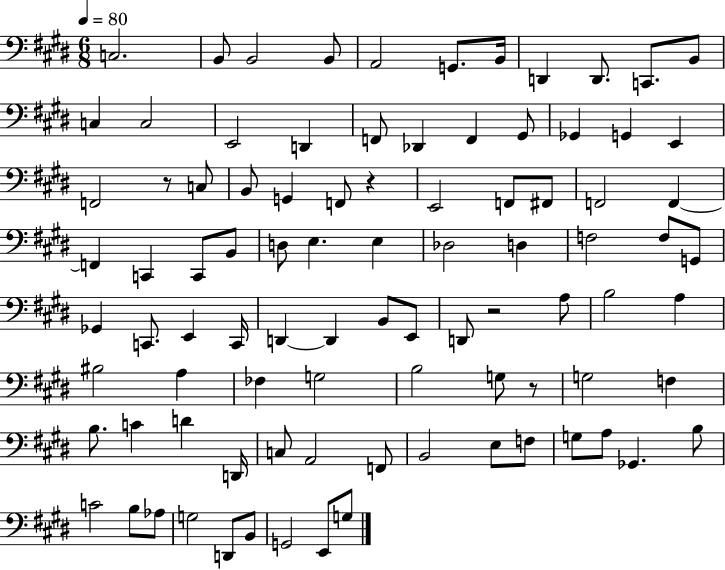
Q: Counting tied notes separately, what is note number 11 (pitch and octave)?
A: B2